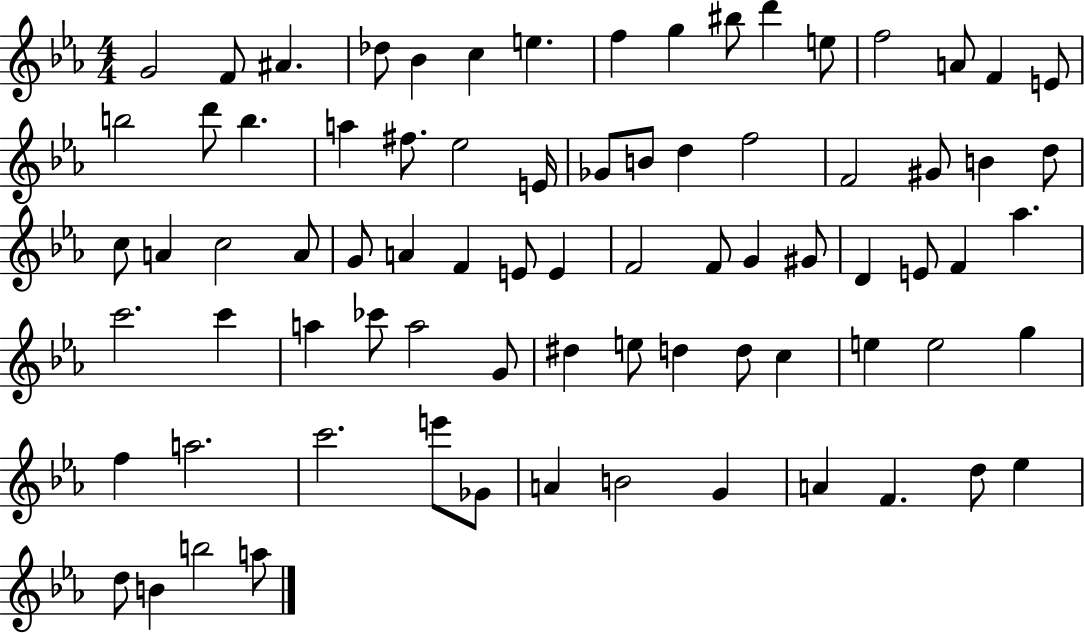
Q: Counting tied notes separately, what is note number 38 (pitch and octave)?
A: F4